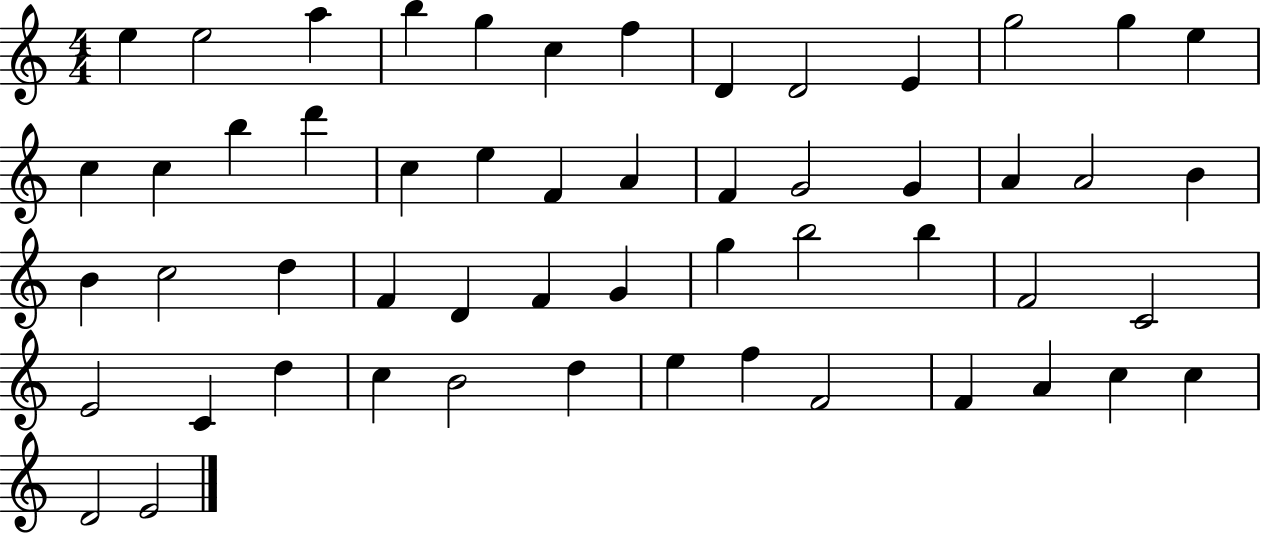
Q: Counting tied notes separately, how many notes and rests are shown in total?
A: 54